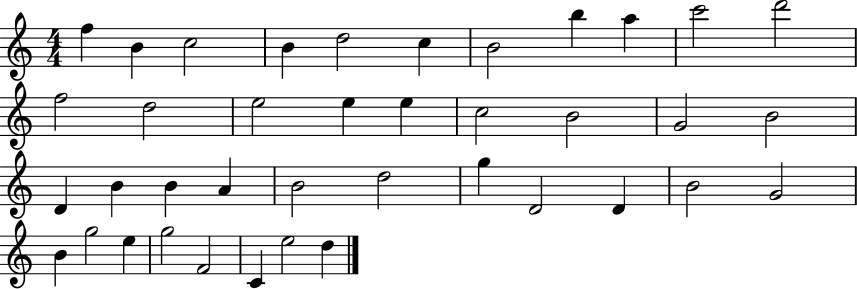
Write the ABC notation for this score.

X:1
T:
M:4/4
L:1/8
K:C
f2 B2 c4 | B2 d4 c2 | B4 b2 a2 | c'4 d'4 |
f4 d4 | e4 e2 e2 | c4 B4 | G4 B4 |
D2 B2 B2 A2 | B4 d4 | g2 D4 D2 | B4 G4 |
B2 g4 e2 | g4 F4 | C2 e4 d2 |]